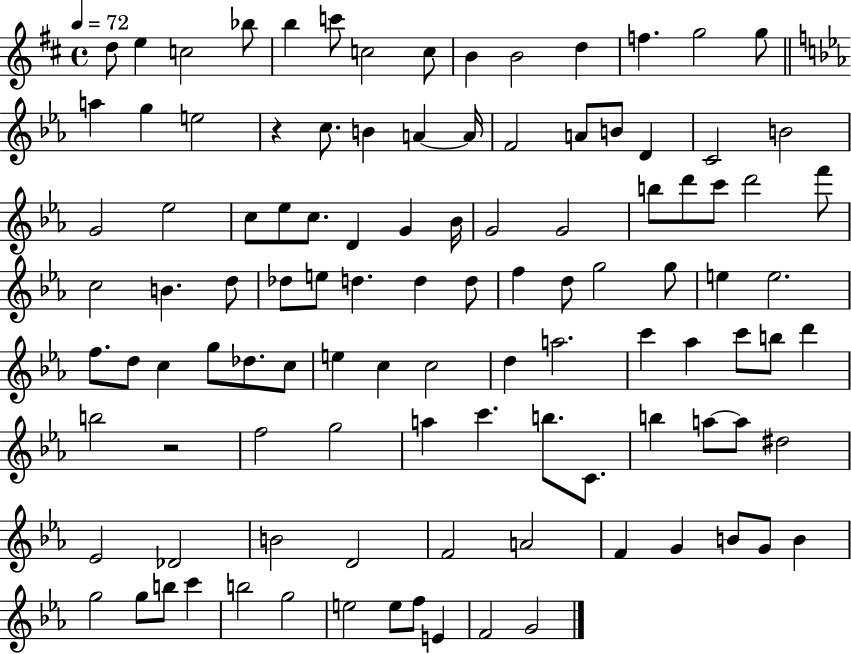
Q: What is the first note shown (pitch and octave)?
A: D5